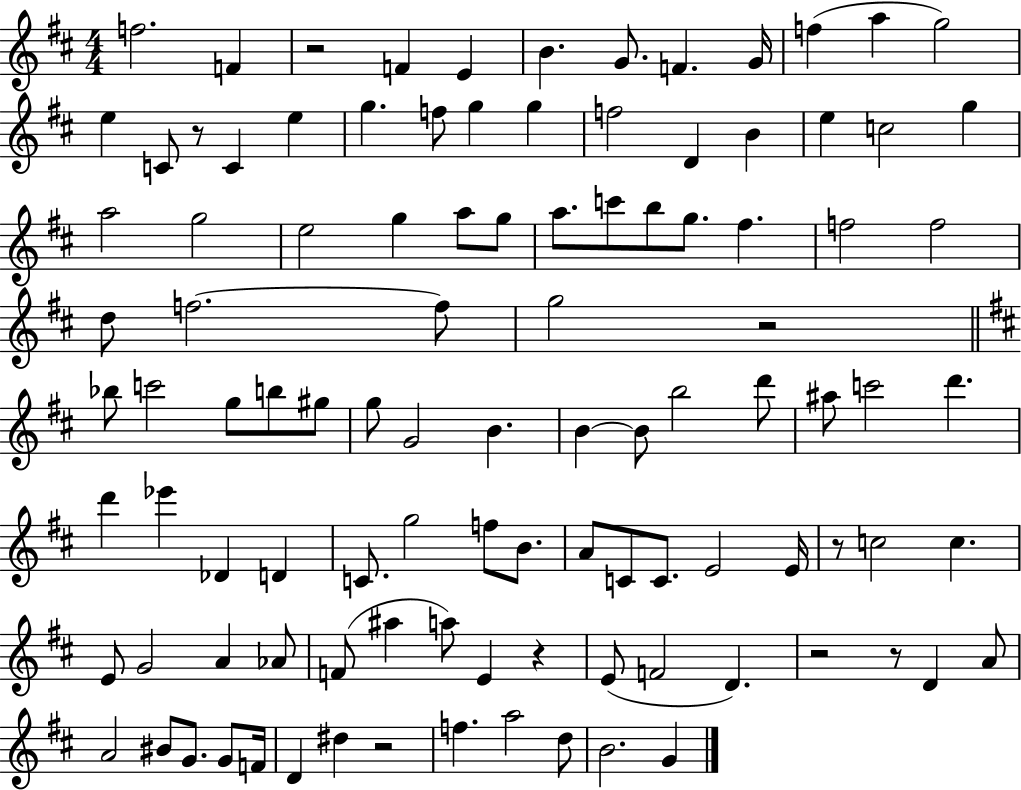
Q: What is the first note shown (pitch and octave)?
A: F5